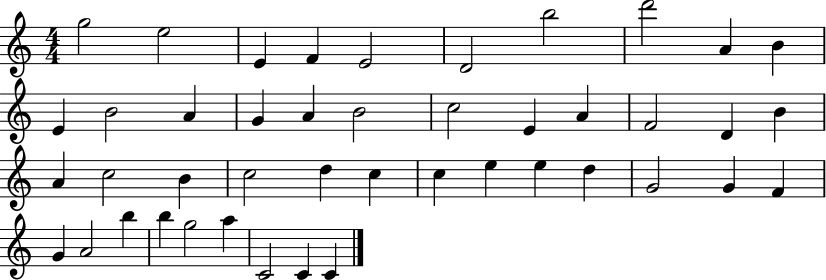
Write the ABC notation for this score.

X:1
T:
M:4/4
L:1/8
K:C
g4 e4 | E2 F2 E4 | D4 b4 | d'4 A2 B2 |
E2 B4 A2 | G2 A2 B4 | c4 E2 A2 | F4 D2 B2 |
A2 c4 B2 | c4 d2 c2 | c2 e2 e2 d2 | G4 G2 F2 |
G2 A4 b2 | b2 g4 a2 | C4 C2 C2 |]